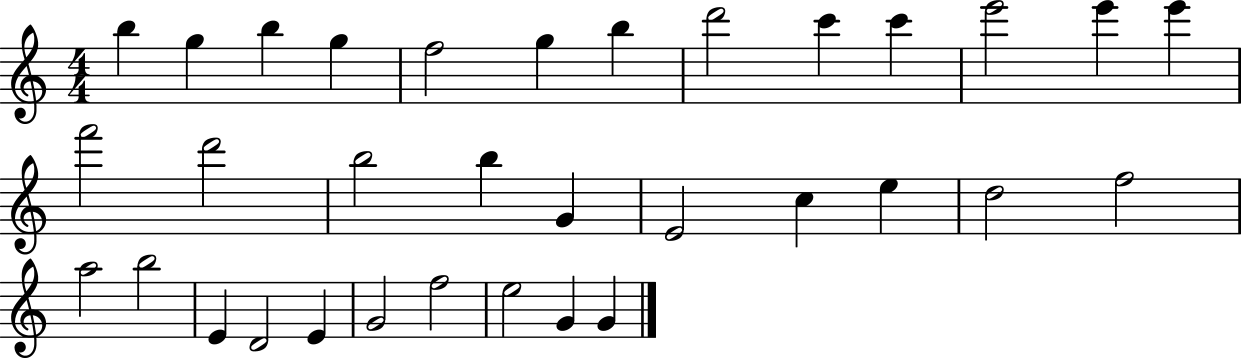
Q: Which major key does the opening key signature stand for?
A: C major